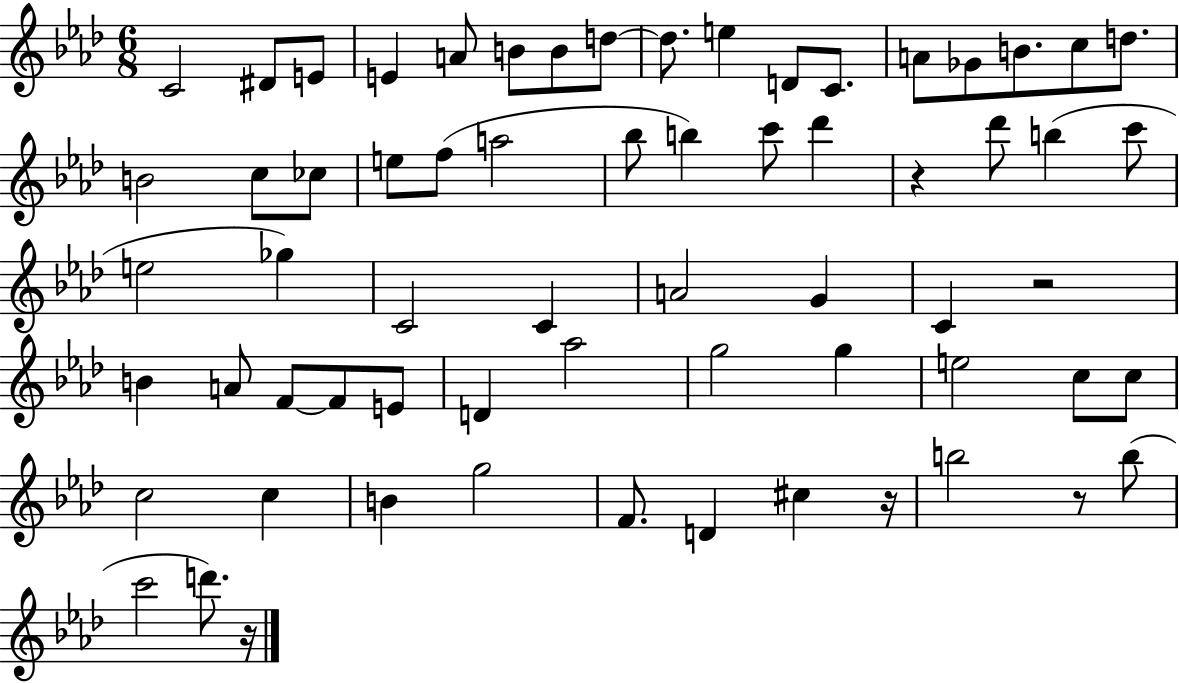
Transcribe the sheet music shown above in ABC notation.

X:1
T:
M:6/8
L:1/8
K:Ab
C4 ^D =E | =E2 =A =B =B =d- | =d3/2 =e2 =D C3/2 | =A _G =B3/2 c =d3/2 |
=B4 c _c | =e (f =a4 | b =b2) c' d'2 | z2 d' (=b2 c' |
=e4 _g2) | C4 C2 | =A4 G2 | C2 z4 |
=B2 =A F- F =E | =D2 a4 | g4 g2 | =e4 c c |
c4 c2 | =B2 g4 | F3/2 =D2 ^c2 z/2 | =b4 z (=b |
c'4 =d'3/2) z/2 |]